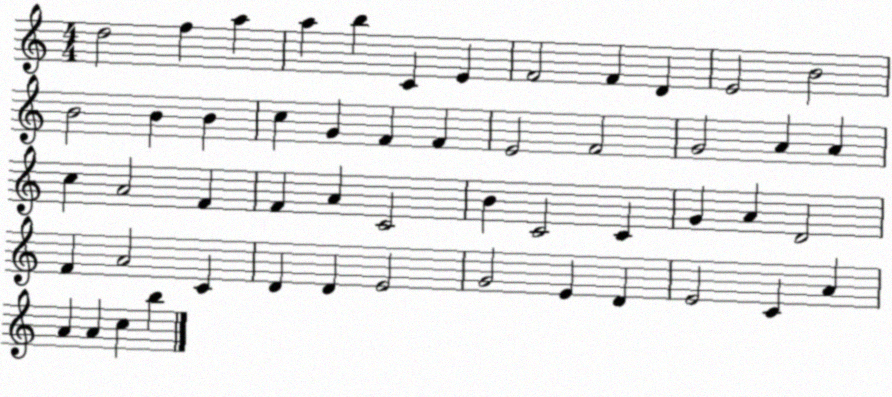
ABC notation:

X:1
T:
M:4/4
L:1/8
K:C
d4 f2 a2 | a2 b2 C2 E2 | F4 F2 D2 | E4 B4 |
B4 B2 B2 | c2 G2 F2 F2 | E4 F4 | G4 A2 A2 |
c2 A4 F2 | F2 A2 C4 | B2 C4 C2 | G2 A2 D4 |
F2 A4 C2 | D2 D2 E4 | G4 E2 D2 | E4 C2 A2 |
A2 A2 c2 b2 |]